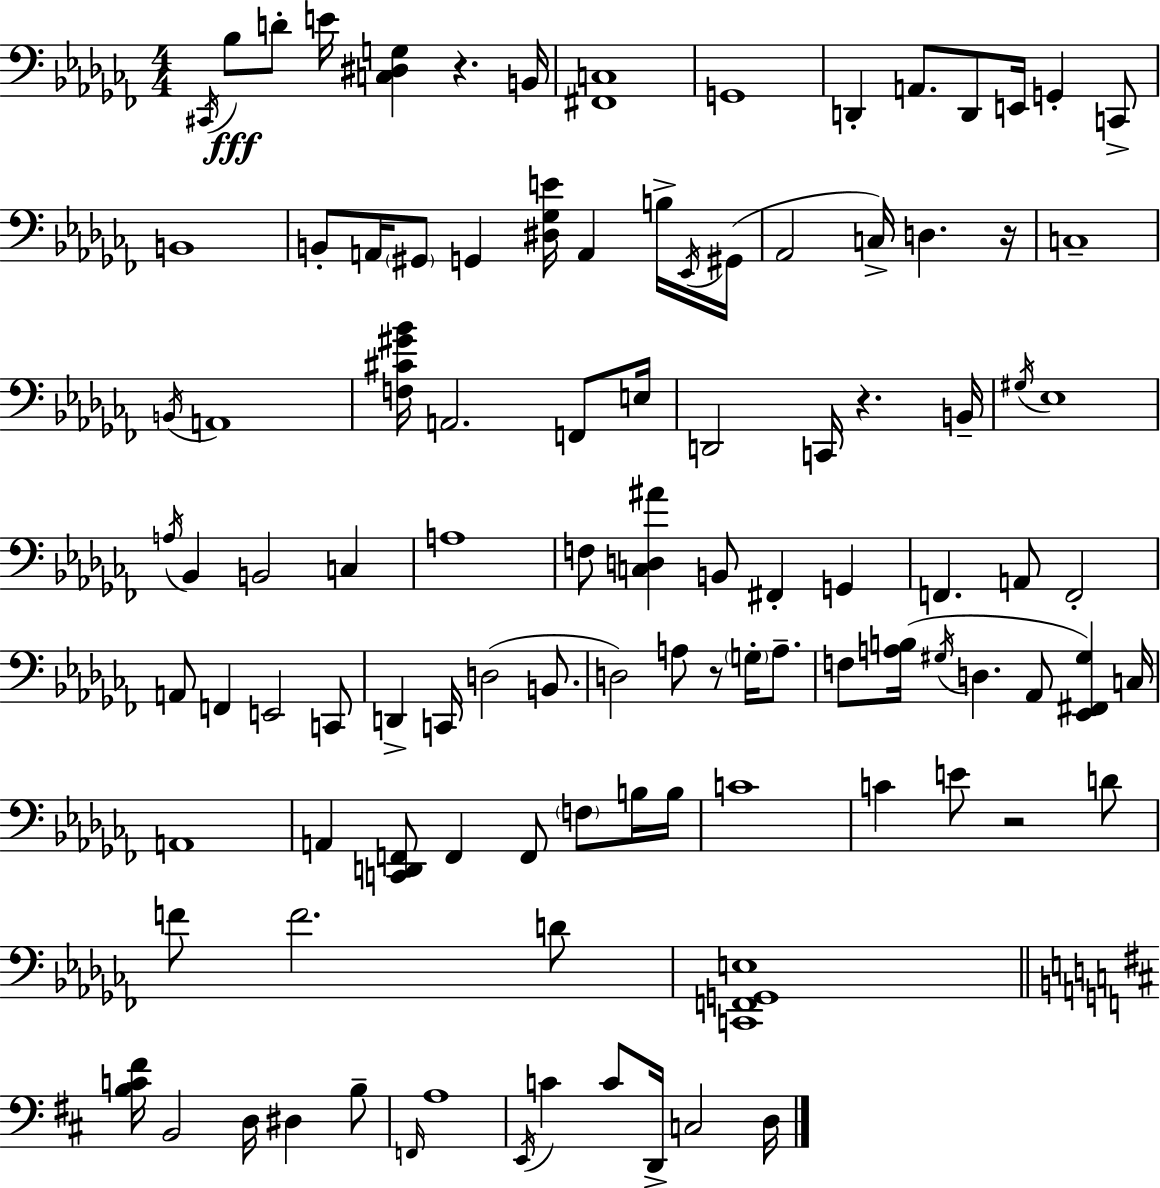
X:1
T:
M:4/4
L:1/8
K:Abm clef=bass
{/^C,,/2} !fff!B, .=D =E/2 [=C,^D,=G,]2 z3 =B,,/2 | [^F,,=C,]8 | =G,,8 | .=D,,2 =A,,3/2 =D,, =E,,/2 .=G,,2 !accent!=C,, |
=B,,8 | .=B,, =A,,/2 ^G,, =G,,2 [^D,_G,=E]/2 =A,,2 !accent!=B,/2 {/_E,,/2} (^G,,/2 | A,,4 !accent!=C,/2) =D,3 z/2 | !tenuto!=C,8 |
{/=B,,/2} =A,,8 | [=F,^C^GB]/2 =A,,6 =F,, =E,/2 | =D,,4 =C,,/2 z3 !tenuto!=B,,/2 | {/^G,/2} E,8 |
{/=A,/2} B,,2 =B,,4 =C,2 | =A,8 | =F, [=C,=D,^A]2 =B,, .^F,,2 =G,,2 | =F,,3 =A,, .=F,,4 |
=A,, =F,,2 =E,,4 =C,, | !accent!=D,,2 =C,,/2 (=D,4 =B,,3/2 | =D,4) =A, z .=G,/2 !tenuto!=A,3/2 | =F, ([=A,=B,]/2 {/^G,/2} =D,3 _A,, [E,,^F,,^G,]2) =C,/2 |
=A,,8 | =A,,2 [=C,,=D,,=F,,] =F,,2 =F,, =F, =B,/2 =B,/2 | =C8 | =C2 =E z4 =D |
=F =F6 =D | [=C,,=F,,=G,,=E,]8 ||
K:Bm clef=bass
[B,=CF]/2 B,,4 D,/2 ^D,2 !tenuto!B, | {=F,,/2} A,8 | {/E,,/2} =C2 =C !accent!D,,/2 =C,4 D,/2 |]